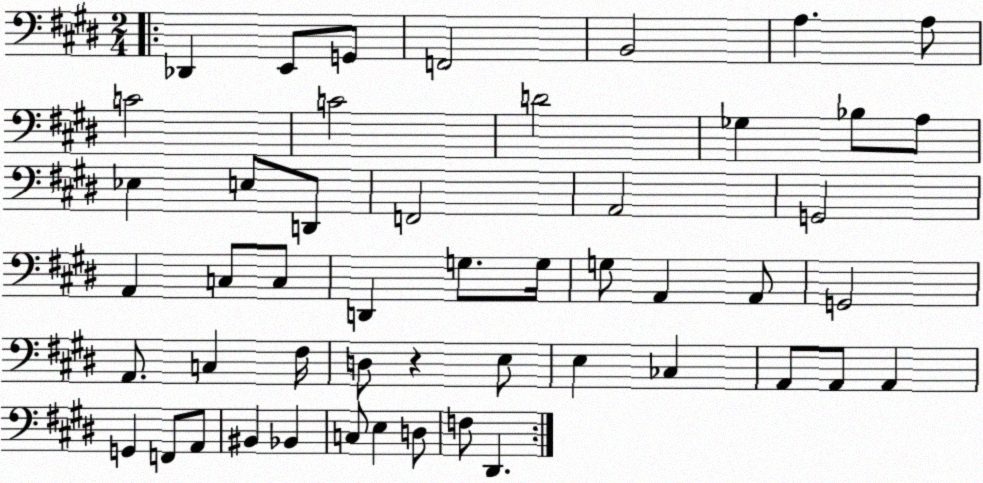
X:1
T:
M:2/4
L:1/8
K:E clef=bass
|: _D,,2 E,, =G,, | =F,,4 | B,,4 | A,3 A, |
=C4 | =C4 | =D4 | _G,2 _B, A, |
_E,2 =E, =D,, | =F,,4 | A,,4 | =G,,4 |
A,,2 =C, =C, | =D,,2 =G,3/2 =G,/2 | =G, A,,2 A,, | =G,,4 |
A,,3/2 =C,2 F,/2 | =D, z2 E, | E,2 _C,2 | A,, A,, A,,2 |
=G,,2 =F,, A,, | ^B,,2 _B,,2 | =C, E,2 =D, | =F, D,,3 :|